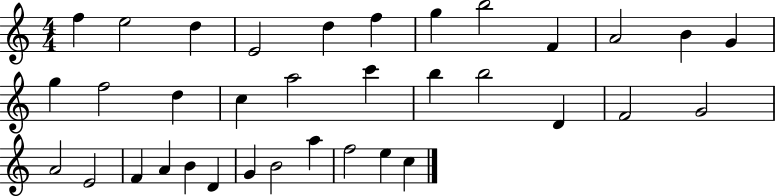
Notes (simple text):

F5/q E5/h D5/q E4/h D5/q F5/q G5/q B5/h F4/q A4/h B4/q G4/q G5/q F5/h D5/q C5/q A5/h C6/q B5/q B5/h D4/q F4/h G4/h A4/h E4/h F4/q A4/q B4/q D4/q G4/q B4/h A5/q F5/h E5/q C5/q